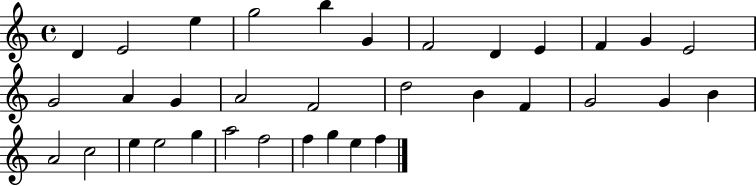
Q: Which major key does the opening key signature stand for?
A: C major